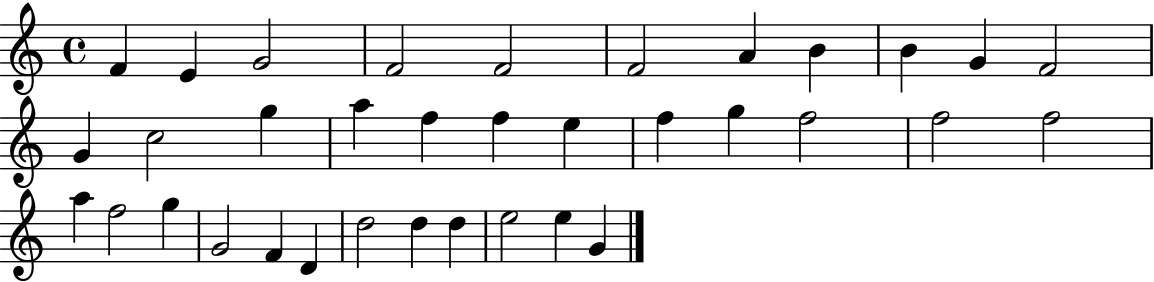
{
  \clef treble
  \time 4/4
  \defaultTimeSignature
  \key c \major
  f'4 e'4 g'2 | f'2 f'2 | f'2 a'4 b'4 | b'4 g'4 f'2 | \break g'4 c''2 g''4 | a''4 f''4 f''4 e''4 | f''4 g''4 f''2 | f''2 f''2 | \break a''4 f''2 g''4 | g'2 f'4 d'4 | d''2 d''4 d''4 | e''2 e''4 g'4 | \break \bar "|."
}